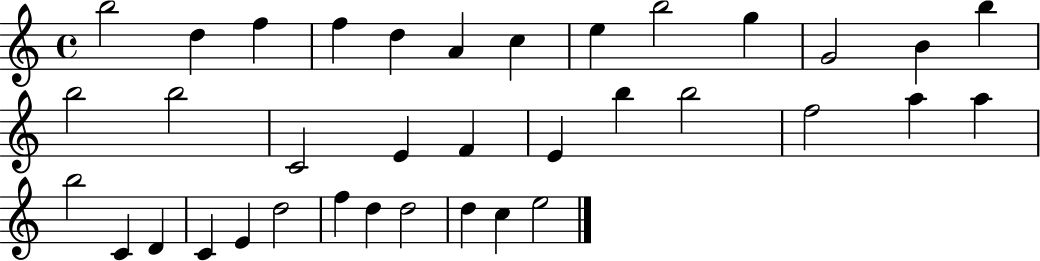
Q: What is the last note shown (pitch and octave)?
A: E5